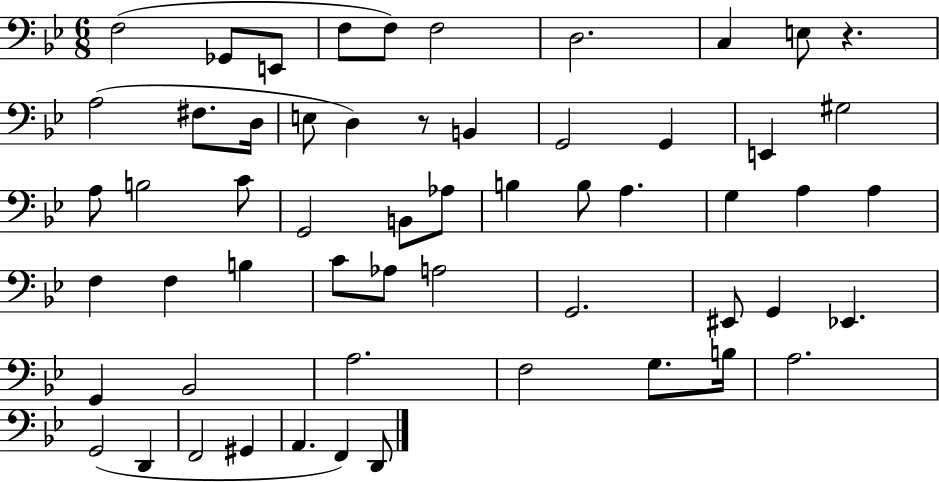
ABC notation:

X:1
T:
M:6/8
L:1/8
K:Bb clef=bass
(F,4 _G,, =E,, | F, F,) F,4 | D,6 | C,2 =E, z3 |
(A,4 ^F,3/2 D,/2 | =E, D,2) z =B,,2 | G,,4 G,,2 | =E,,2 ^G,4 |
A, =B,4 C | G,,4 =B,, _A, | =B,2 =B, A,3 | G,2 A,2 A,2 |
F,2 F,2 =B,2 | C _A, =A,4 | G,,6 | ^E,, G,,2 _E,,3 |
G,,2 B,,4 | A,6 | F,4 G,3/2 =B,/2 | A,6 |
(G,,4 D,,2 | F,,4 ^G,,2 | A,,3 F,,2) D,, |]